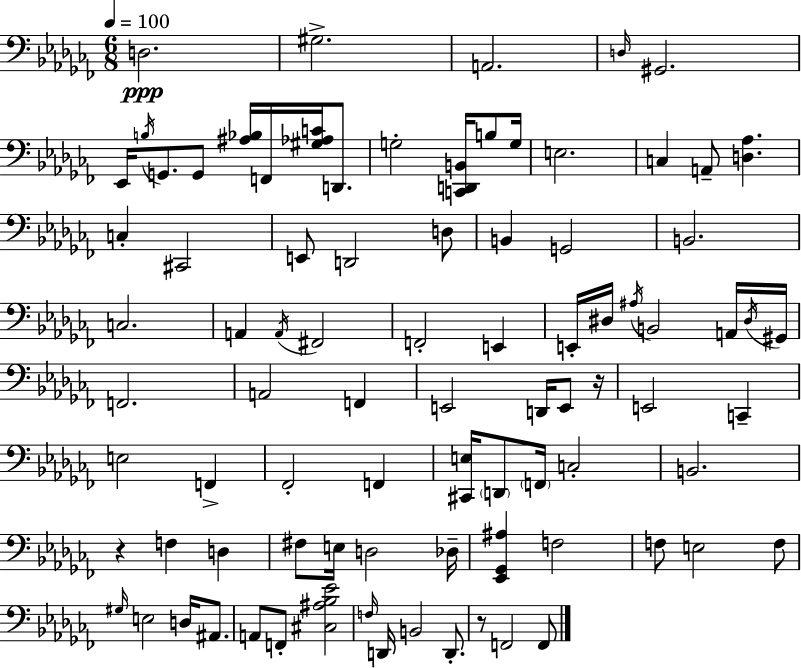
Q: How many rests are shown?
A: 3